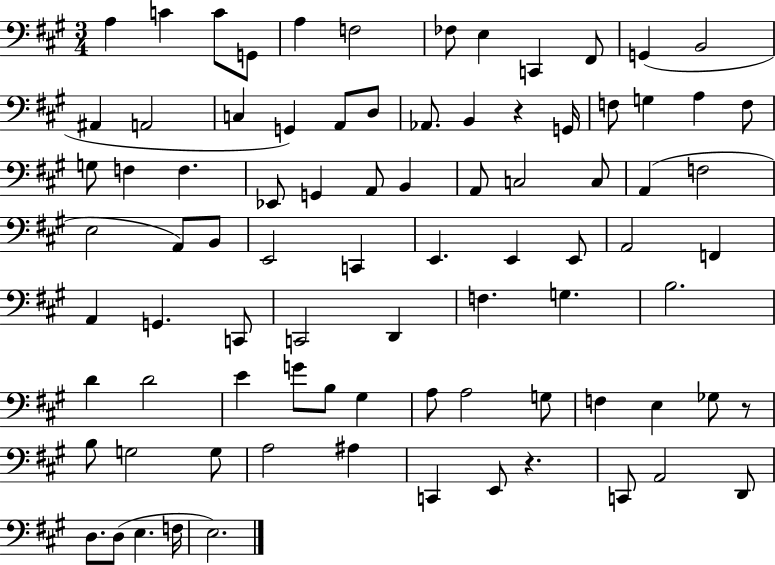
A3/q C4/q C4/e G2/e A3/q F3/h Fb3/e E3/q C2/q F#2/e G2/q B2/h A#2/q A2/h C3/q G2/q A2/e D3/e Ab2/e. B2/q R/q G2/s F3/e G3/q A3/q F3/e G3/e F3/q F3/q. Eb2/e G2/q A2/e B2/q A2/e C3/h C3/e A2/q F3/h E3/h A2/e B2/e E2/h C2/q E2/q. E2/q E2/e A2/h F2/q A2/q G2/q. C2/e C2/h D2/q F3/q. G3/q. B3/h. D4/q D4/h E4/q G4/e B3/e G#3/q A3/e A3/h G3/e F3/q E3/q Gb3/e R/e B3/e G3/h G3/e A3/h A#3/q C2/q E2/e R/q. C2/e A2/h D2/e D3/e. D3/e E3/q. F3/s E3/h.